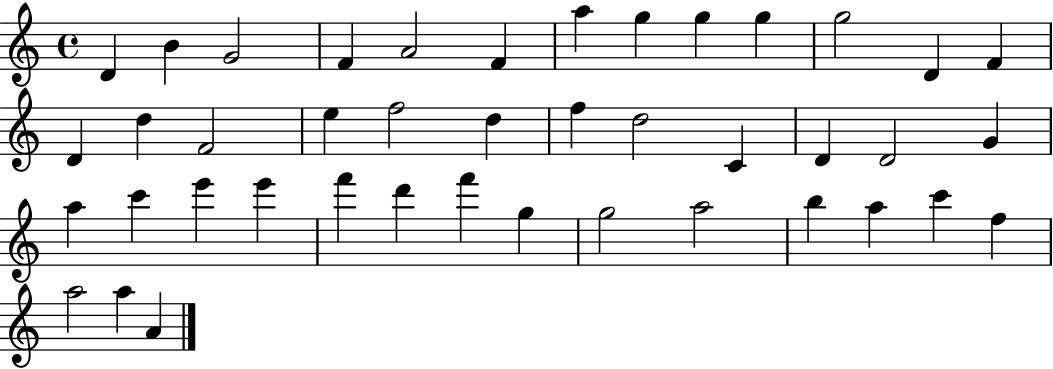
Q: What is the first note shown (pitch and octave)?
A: D4